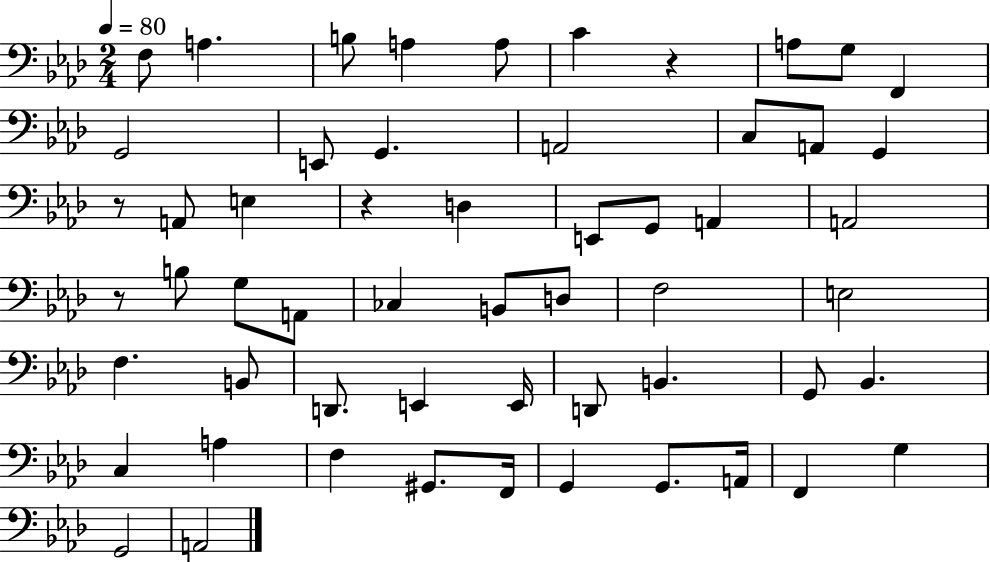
{
  \clef bass
  \numericTimeSignature
  \time 2/4
  \key aes \major
  \tempo 4 = 80
  f8 a4. | b8 a4 a8 | c'4 r4 | a8 g8 f,4 | \break g,2 | e,8 g,4. | a,2 | c8 a,8 g,4 | \break r8 a,8 e4 | r4 d4 | e,8 g,8 a,4 | a,2 | \break r8 b8 g8 a,8 | ces4 b,8 d8 | f2 | e2 | \break f4. b,8 | d,8. e,4 e,16 | d,8 b,4. | g,8 bes,4. | \break c4 a4 | f4 gis,8. f,16 | g,4 g,8. a,16 | f,4 g4 | \break g,2 | a,2 | \bar "|."
}